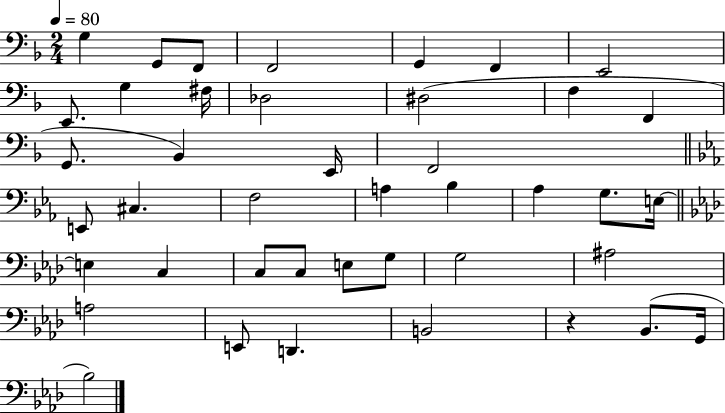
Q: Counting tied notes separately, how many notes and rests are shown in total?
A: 42